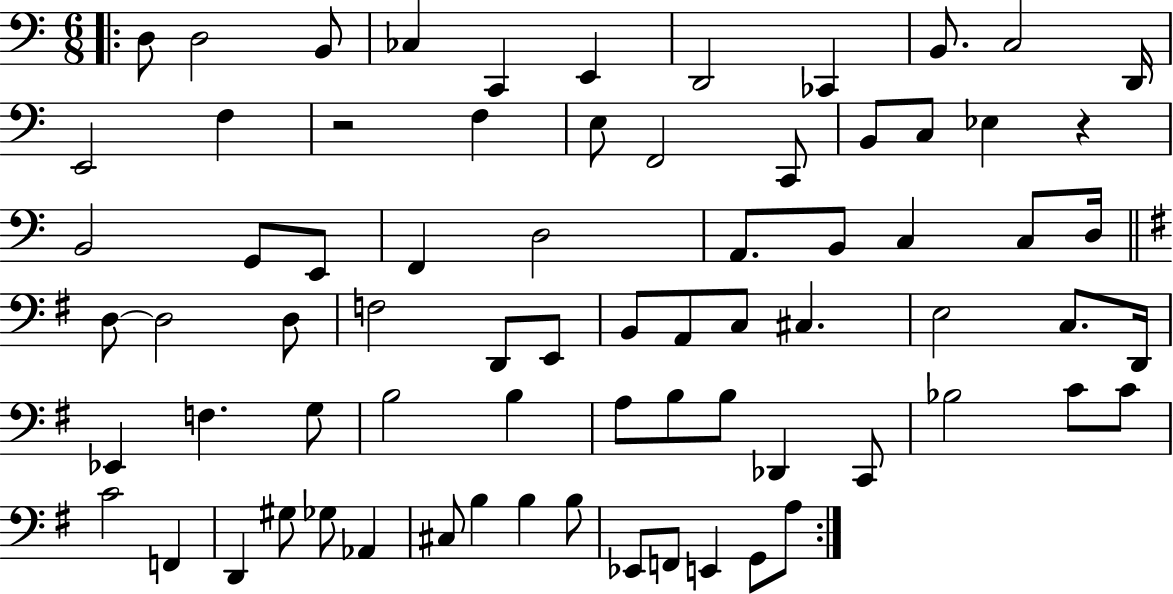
{
  \clef bass
  \numericTimeSignature
  \time 6/8
  \key c \major
  \repeat volta 2 { \bar ".|:" d8 d2 b,8 | ces4 c,4 e,4 | d,2 ces,4 | b,8. c2 d,16 | \break e,2 f4 | r2 f4 | e8 f,2 c,8 | b,8 c8 ees4 r4 | \break b,2 g,8 e,8 | f,4 d2 | a,8. b,8 c4 c8 d16 | \bar "||" \break \key g \major d8~ d2 d8 | f2 d,8 e,8 | b,8 a,8 c8 cis4. | e2 c8. d,16 | \break ees,4 f4. g8 | b2 b4 | a8 b8 b8 des,4 c,8 | bes2 c'8 c'8 | \break c'2 f,4 | d,4 gis8 ges8 aes,4 | cis8 b4 b4 b8 | ees,8 f,8 e,4 g,8 a8 | \break }
}